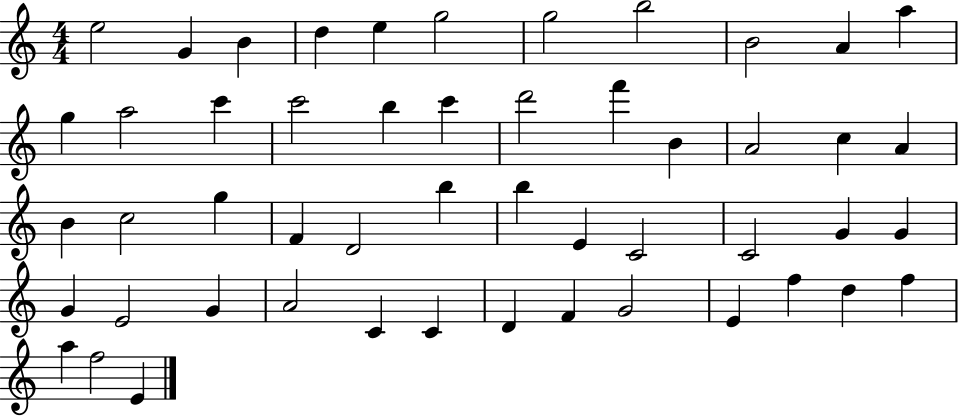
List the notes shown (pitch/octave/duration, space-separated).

E5/h G4/q B4/q D5/q E5/q G5/h G5/h B5/h B4/h A4/q A5/q G5/q A5/h C6/q C6/h B5/q C6/q D6/h F6/q B4/q A4/h C5/q A4/q B4/q C5/h G5/q F4/q D4/h B5/q B5/q E4/q C4/h C4/h G4/q G4/q G4/q E4/h G4/q A4/h C4/q C4/q D4/q F4/q G4/h E4/q F5/q D5/q F5/q A5/q F5/h E4/q